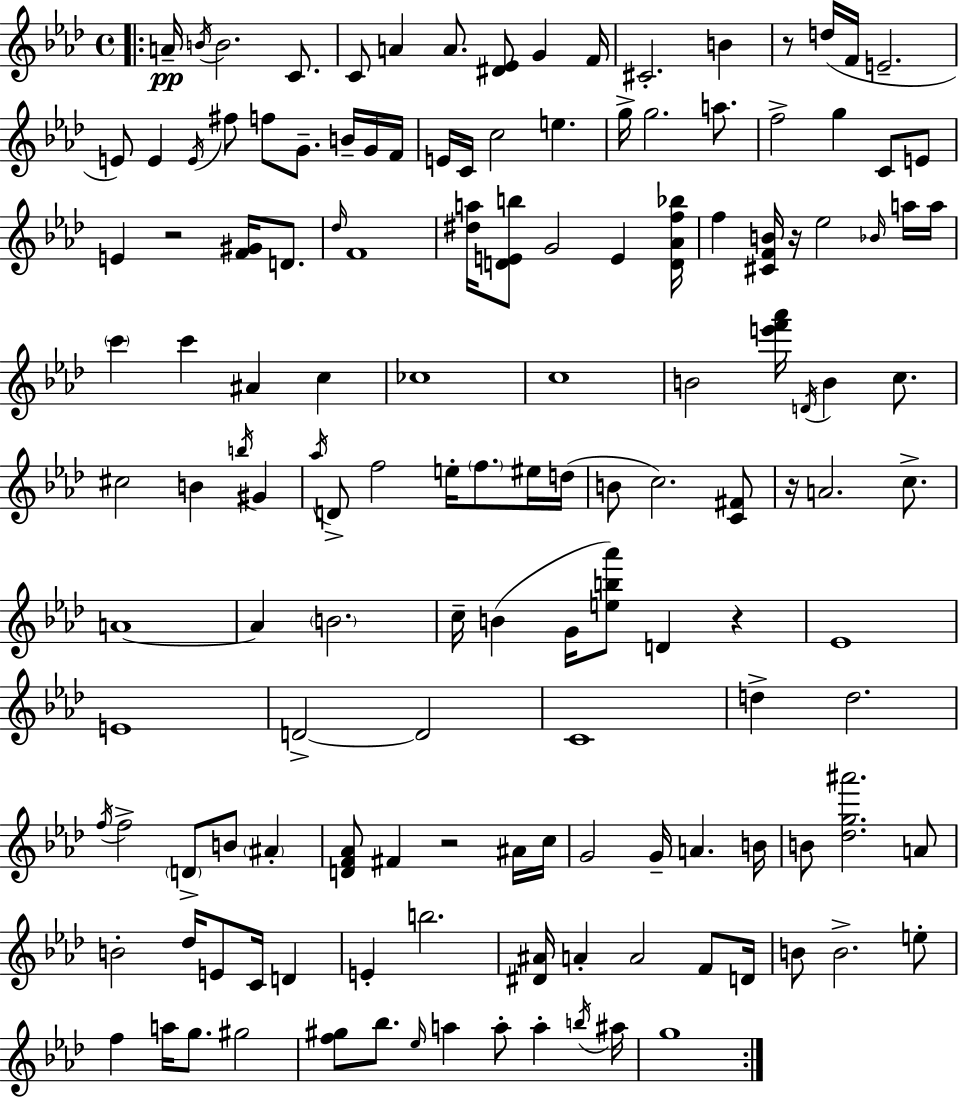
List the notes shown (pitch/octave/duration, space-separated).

A4/s {B4/s} B4/h. C4/e. C4/e A4/q A4/e. [D#4,Eb4]/e G4/q F4/s C#4/h. B4/q R/e D5/s F4/s E4/h. E4/e E4/q {E4/s} F#5/e F5/e G4/e. B4/s G4/s F4/s E4/s C4/s C5/h E5/q. G5/s G5/h. A5/e. F5/h G5/q C4/e E4/e E4/q R/h [F4,G#4]/s D4/e. {Db5/s} F4/w [D#5,A5]/s [D4,E4,B5]/e G4/h E4/q [D4,Ab4,F5,Bb5]/s F5/q [C#4,F4,B4]/s R/s Eb5/h {Bb4/s} A5/s A5/s C6/q C6/q A#4/q C5/q Cb5/w C5/w B4/h [E6,F6,Ab6]/s {D4/s} B4/q C5/e. C#5/h B4/q {B5/s} G#4/q {Ab5/s} D4/e F5/h E5/s F5/e. E#5/s D5/s B4/e C5/h. [C4,F#4]/e R/s A4/h. C5/e. A4/w A4/q B4/h. C5/s B4/q G4/s [E5,B5,Ab6]/e D4/q R/q Eb4/w E4/w D4/h D4/h C4/w D5/q D5/h. {F5/s} F5/h D4/e B4/e A#4/q [D4,F4,Ab4]/e F#4/q R/h A#4/s C5/s G4/h G4/s A4/q. B4/s B4/e [Db5,G5,A#6]/h. A4/e B4/h Db5/s E4/e C4/s D4/q E4/q B5/h. [D#4,A#4]/s A4/q A4/h F4/e D4/s B4/e B4/h. E5/e F5/q A5/s G5/e. G#5/h [F5,G#5]/e Bb5/e. {Eb5/s} A5/q A5/e A5/q {B5/s} A#5/s G5/w